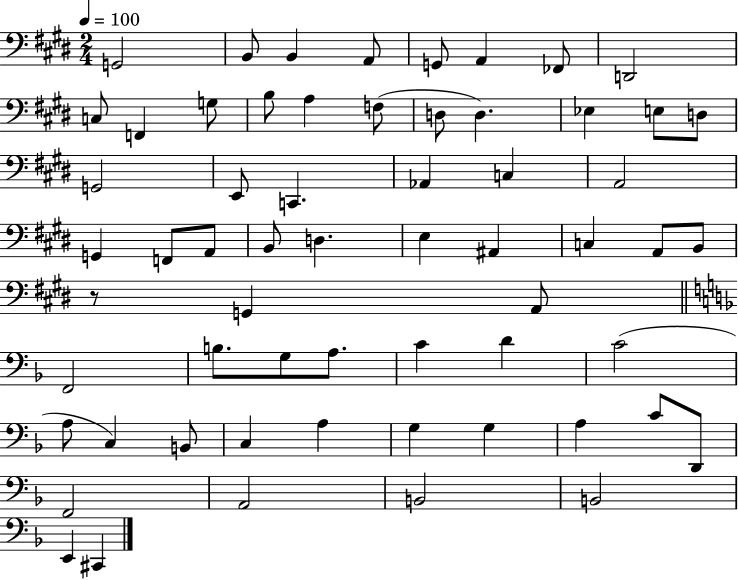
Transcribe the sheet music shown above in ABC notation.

X:1
T:
M:2/4
L:1/8
Q:1/4=100
K:E clef=bass
=G,,4 | B,, B,,2 A,, | =G,, A,,2 _F,, | =D,,4 |
=C, =F,,2 =G, | B, A,2 (=F, | =D, =D,3) | _E,2 =E, =D, |
=G,,4 | E,, =C,,3 | _A,,2 =C,2 | A,,4 |
=G,,2 =F,, A,, | B,, =D,3 | E,2 ^A,,2 | =C,2 A,, B,, |
z =G,,2 A,, ||
K:F clef=bass
F,,4 | =B,3/2 G, A,3/2 | C2 D2 | (C4 |
A, C,2) =B,, | C,2 A,2 | G,2 G,2 | A,2 C D,, |
F,,4 | A,,4 | =B,,4 | =B,,4 |
E,,2 ^C,,2 |]